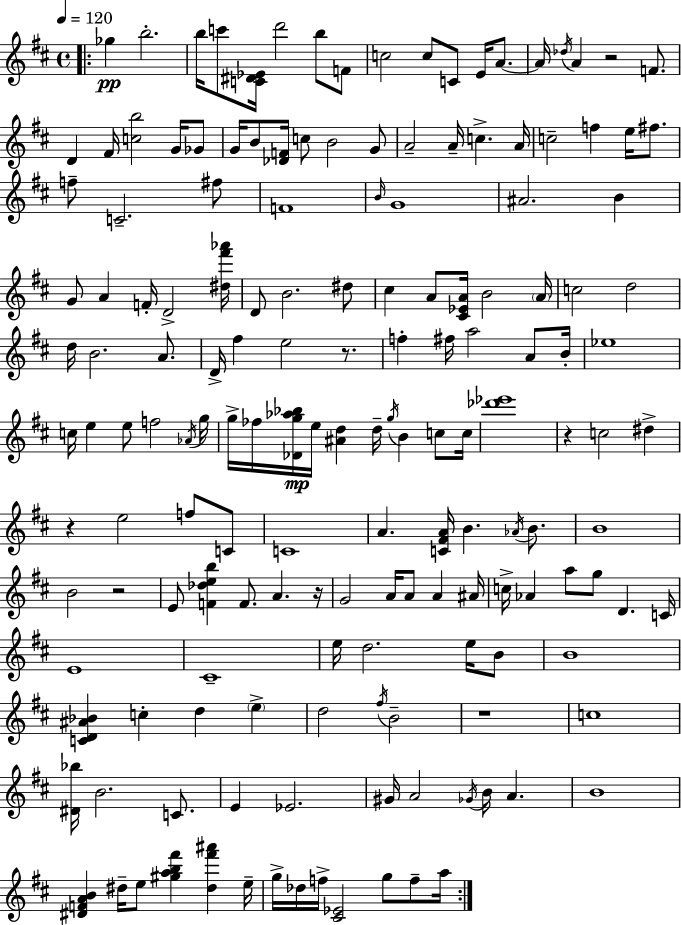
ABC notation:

X:1
T:
M:C
L:1/8
Q:1/4=120
K:D
|: !pp!_g2 .b6 | b/2 =c' [=C^D_E]/2 =d'4 b =F | =c4 =c =C E/2 A3/2- | A/2 {/_d/2} A2 z4 =F3/2 |
D2 F/2 [=cb]4 G/2 _G | G/2 B [_D=F]/2 =c B4 G | !tenuto!A4 !tenuto!A/2 !accent!=c3 A/2 | !tenuto!=c4 =f2 e/2 ^f3/2 |
!tenuto!=f !tenuto!=C6 ^f | =F8 | {B/2} G8 | ^A6 B2 |
G A2 .=F/2 !accent!D4 [^d^f'_a']/2 | D B6 ^d | c2 A [C_EA]/2 B4 A/2 | =c4 d4 |
d/2 B6 A3/2 | !accent!D/2 f2 e4 z3/2 | .=f2 ^f/2 a4 A .B/2 | _e8 |
=c/2 e2 e =f4 {/_A/2} g/2 | !accent!g/2 _f/2 !mp![_Dg_a_b]/2 e/2 [^A=d]2 !tenuto!=d/2 {/g/2} =B2 =c =c/2 | [_d'_e']8 | z2 =c4 !accent!^d2 |
z2 e4 =f =C | =C8 | A3 [=CFA]/2 B3 {/_A/2} B3/2 | B8 |
B4 z4 | E [=F_deb]2 =F3/2 A3 z/2 | G4 A/2 A A2 ^A/2 | !accent!=c/2 _A2 =a g D3 =C/2 |
E8 | !tenuto!C8 | e/2 d6 e/2 B | B8 |
[=CD^A_B]2 .=c2 d2 !accent!e2 | d4 {/f/2} !tenuto!B4 | z8 | =c8 |
[^D_b]/2 =B6 =C3/2 | E2 _E6 | ^G/2 A4 {/_G/2} B/2 A3 | B8 |
[^D=FAB]2 !tenuto!^d/2 e [^gab^f']2 [^d^f'^a']2 !tenuto!e/2 | !accent!g/2 _d/2 !accent!=f/2 [C_E]4 g !tenuto!=f a/2 :|